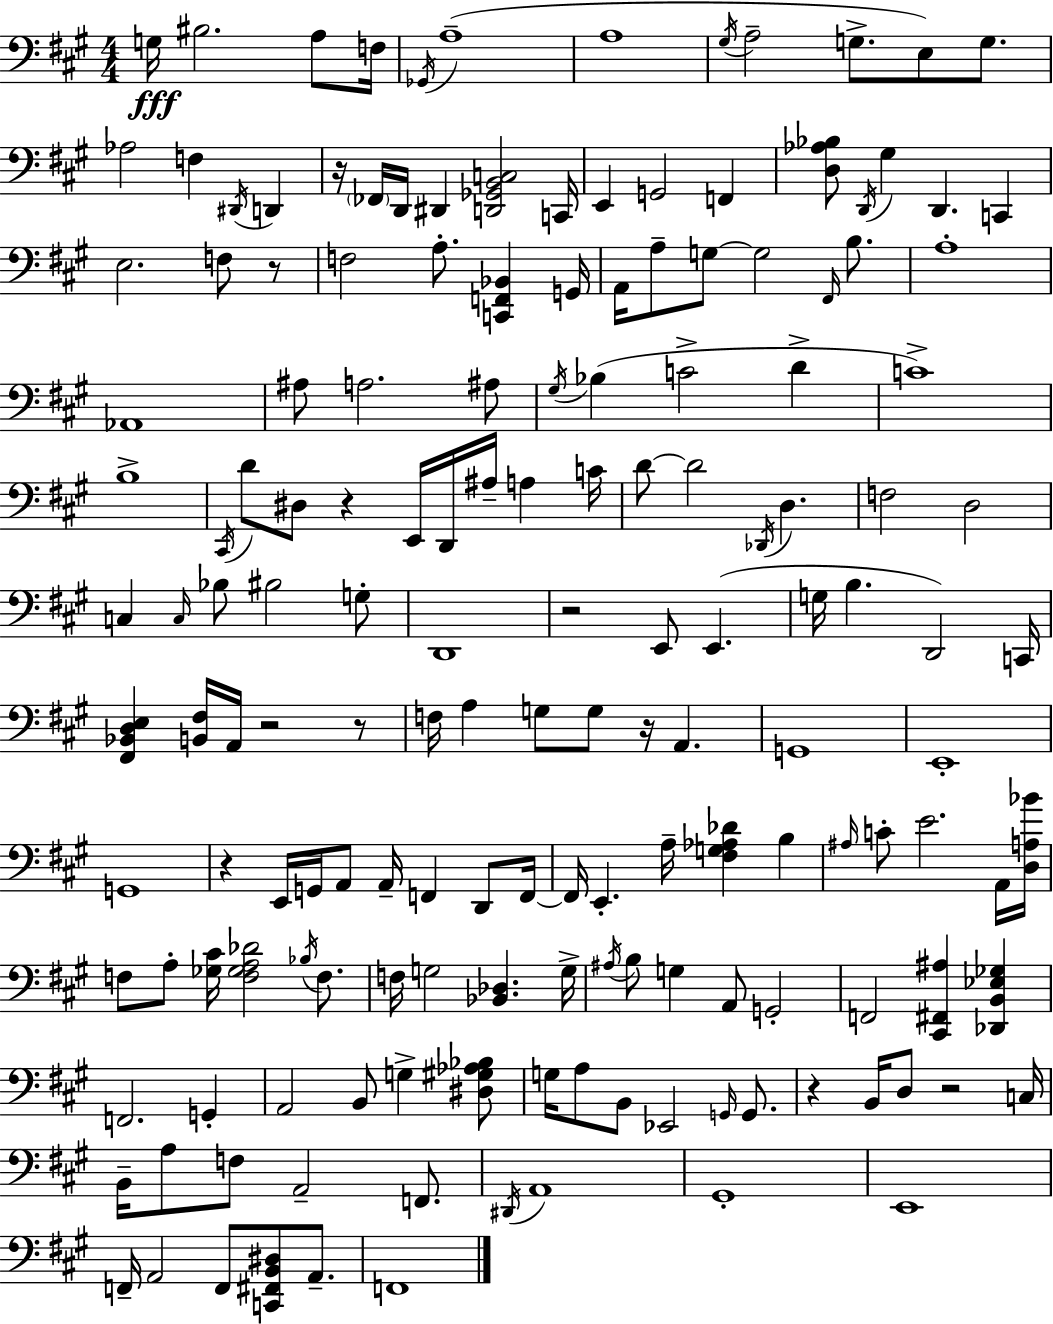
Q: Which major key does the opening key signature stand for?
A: A major